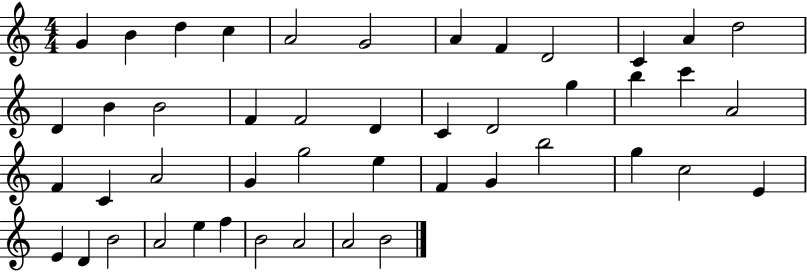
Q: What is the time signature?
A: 4/4